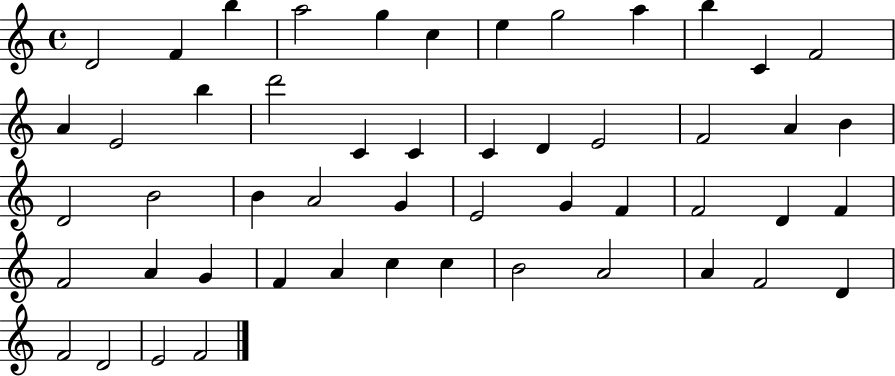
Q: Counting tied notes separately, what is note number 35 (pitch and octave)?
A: F4